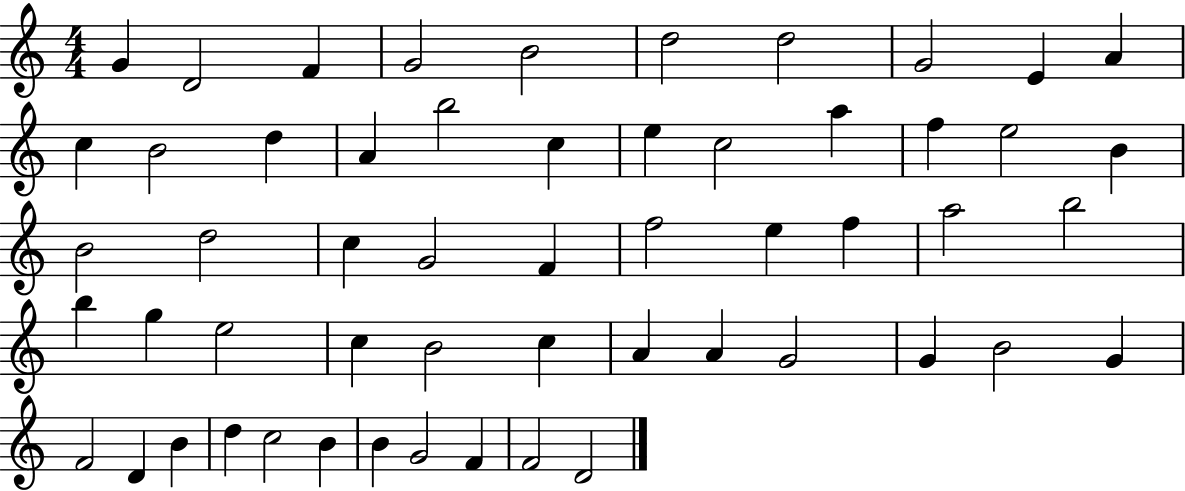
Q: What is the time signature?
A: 4/4